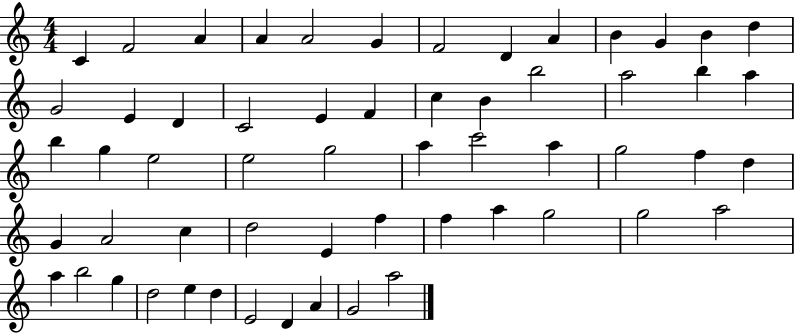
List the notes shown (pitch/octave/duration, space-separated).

C4/q F4/h A4/q A4/q A4/h G4/q F4/h D4/q A4/q B4/q G4/q B4/q D5/q G4/h E4/q D4/q C4/h E4/q F4/q C5/q B4/q B5/h A5/h B5/q A5/q B5/q G5/q E5/h E5/h G5/h A5/q C6/h A5/q G5/h F5/q D5/q G4/q A4/h C5/q D5/h E4/q F5/q F5/q A5/q G5/h G5/h A5/h A5/q B5/h G5/q D5/h E5/q D5/q E4/h D4/q A4/q G4/h A5/h